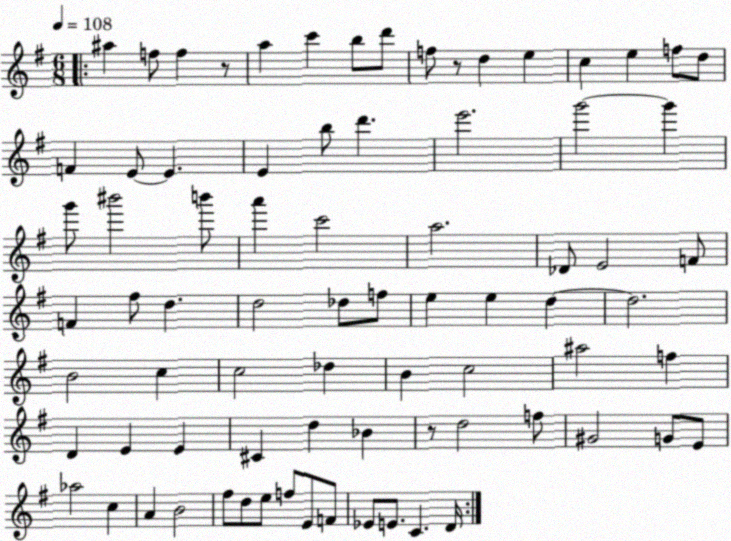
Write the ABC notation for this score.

X:1
T:
M:6/8
L:1/8
Q:1/4=108
K:G
|: ^a2 =f =f2 z | a2 c'2 b d' | =f z d2 e2 | c2 e2 =f d |
=F2 E- E3 | E2 b d'3 | e'6 | g'4- g'2 |
g' ^b'4 =b' | a'2 c'4 | a6 | _D E4 =F |
=F2 ^f d3 | d4 _d =f | e2 e2 d2- | d6 |
B4 c2 | c4 _d2 | B2 c4 | ^a4 =f2 |
D2 E2 E2 | ^C2 d2 _B2 | z d4 =f | ^G4 =G E |
_a4 c2 | A2 B4 | f d e =f E =F | _E =E3/2 C3 D/2 :|